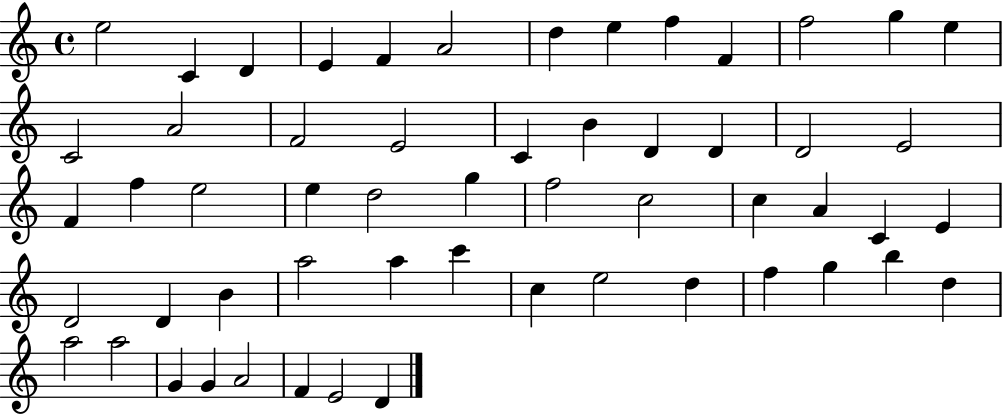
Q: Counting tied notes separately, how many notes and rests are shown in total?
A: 56